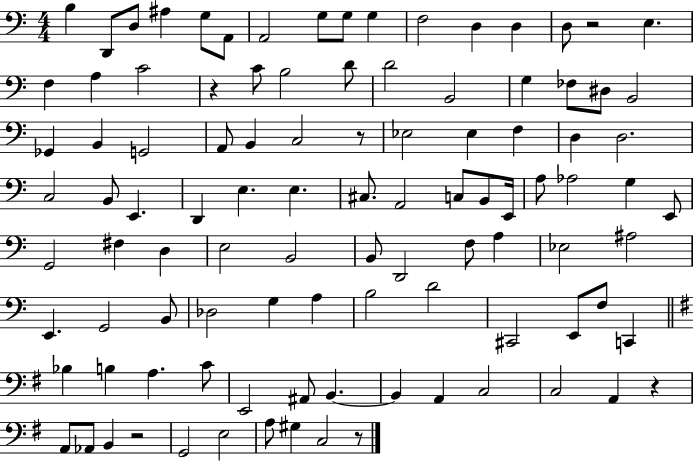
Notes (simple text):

B3/q D2/e D3/e A#3/q G3/e A2/e A2/h G3/e G3/e G3/q F3/h D3/q D3/q D3/e R/h E3/q. F3/q A3/q C4/h R/q C4/e B3/h D4/e D4/h B2/h G3/q Fb3/e D#3/e B2/h Gb2/q B2/q G2/h A2/e B2/q C3/h R/e Eb3/h Eb3/q F3/q D3/q D3/h. C3/h B2/e E2/q. D2/q E3/q. E3/q. C#3/e. A2/h C3/e B2/e E2/s A3/e Ab3/h G3/q E2/e G2/h F#3/q D3/q E3/h B2/h B2/e D2/h F3/e A3/q Eb3/h A#3/h E2/q. G2/h B2/e Db3/h G3/q A3/q B3/h D4/h C#2/h E2/e F3/e C2/q Bb3/q B3/q A3/q. C4/e E2/h A#2/e B2/q. B2/q A2/q C3/h C3/h A2/q R/q A2/e Ab2/e B2/q R/h G2/h E3/h A3/e G#3/q C3/h R/e